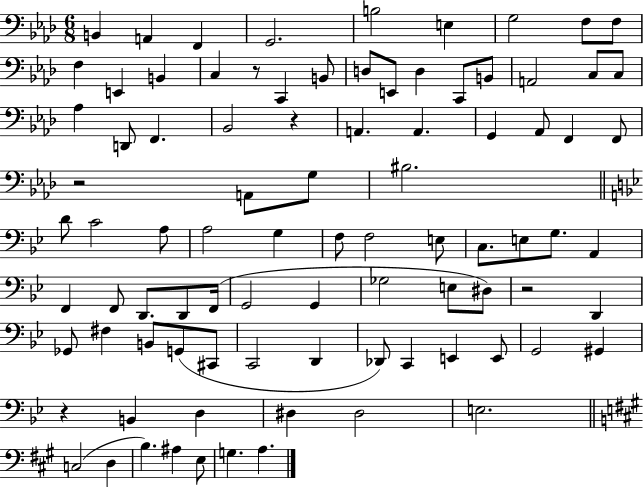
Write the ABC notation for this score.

X:1
T:
M:6/8
L:1/8
K:Ab clef=bass
=B,,2 =A,,2 F,,2 | G,,6 | =B,4 =E,2 | G,4 F, F, |
F,2 =E,,2 =B,,2 | C,2 z C,,2 =B,, | =D, =E,, =D,2 C,, =B,, | =A,,4 C, C, |
A,2 =D,, F,,3 | B,,4 z2 | =A,,3 =A,,3 | G,,2 A,, F,,2 F,, |
z4 =A,, G, | ^B,6 ||
K:Bb clef=bass
D C4 A, | A,4 G,2 | F, F,4 =E, | C,3/2 =E, G,3/2 A,,2 |
F,,2 F,, D,,3/2 D,, (F,,/2 | G,,4 G,,2 | _G,4 =E, ^D,) | z4 D,,2 |
_G,, ^F,2 =B,, (=G,, ^C,, | C,,4 D,,2 | _D,,) C,,2 =E,,2 =E,, | G,,4 ^G,,2 |
z2 =B,,2 D,2 | ^D,2 ^D,4 | =E,6 ||
K:A clef=bass
(=C,4 D,2 | B,3) ^A,2 E, | =G,3 A,3 |]